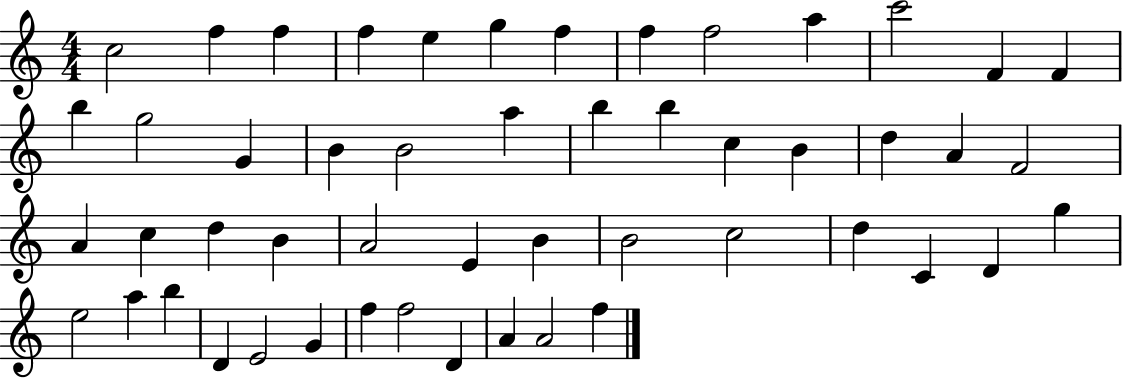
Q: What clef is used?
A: treble